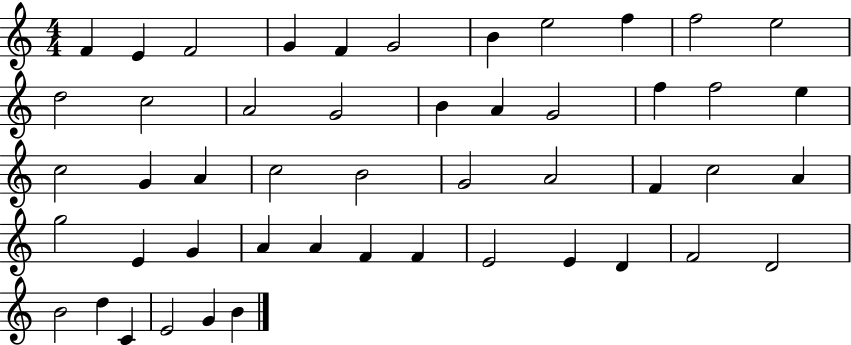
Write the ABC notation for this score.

X:1
T:
M:4/4
L:1/8
K:C
F2 E2 F4 | G2 F2 G4 | B2 e4 f2 | f4 e4 |
d4 c4 | A4 G4 | B2 A2 G4 | f2 f4 e2 |
c4 G2 A2 | c4 B4 | G4 A4 | F2 c4 A2 |
g4 E2 G2 | A2 A2 F2 F2 | E4 E2 D2 | F4 D4 |
B4 d2 C2 | E4 G2 B2 |]